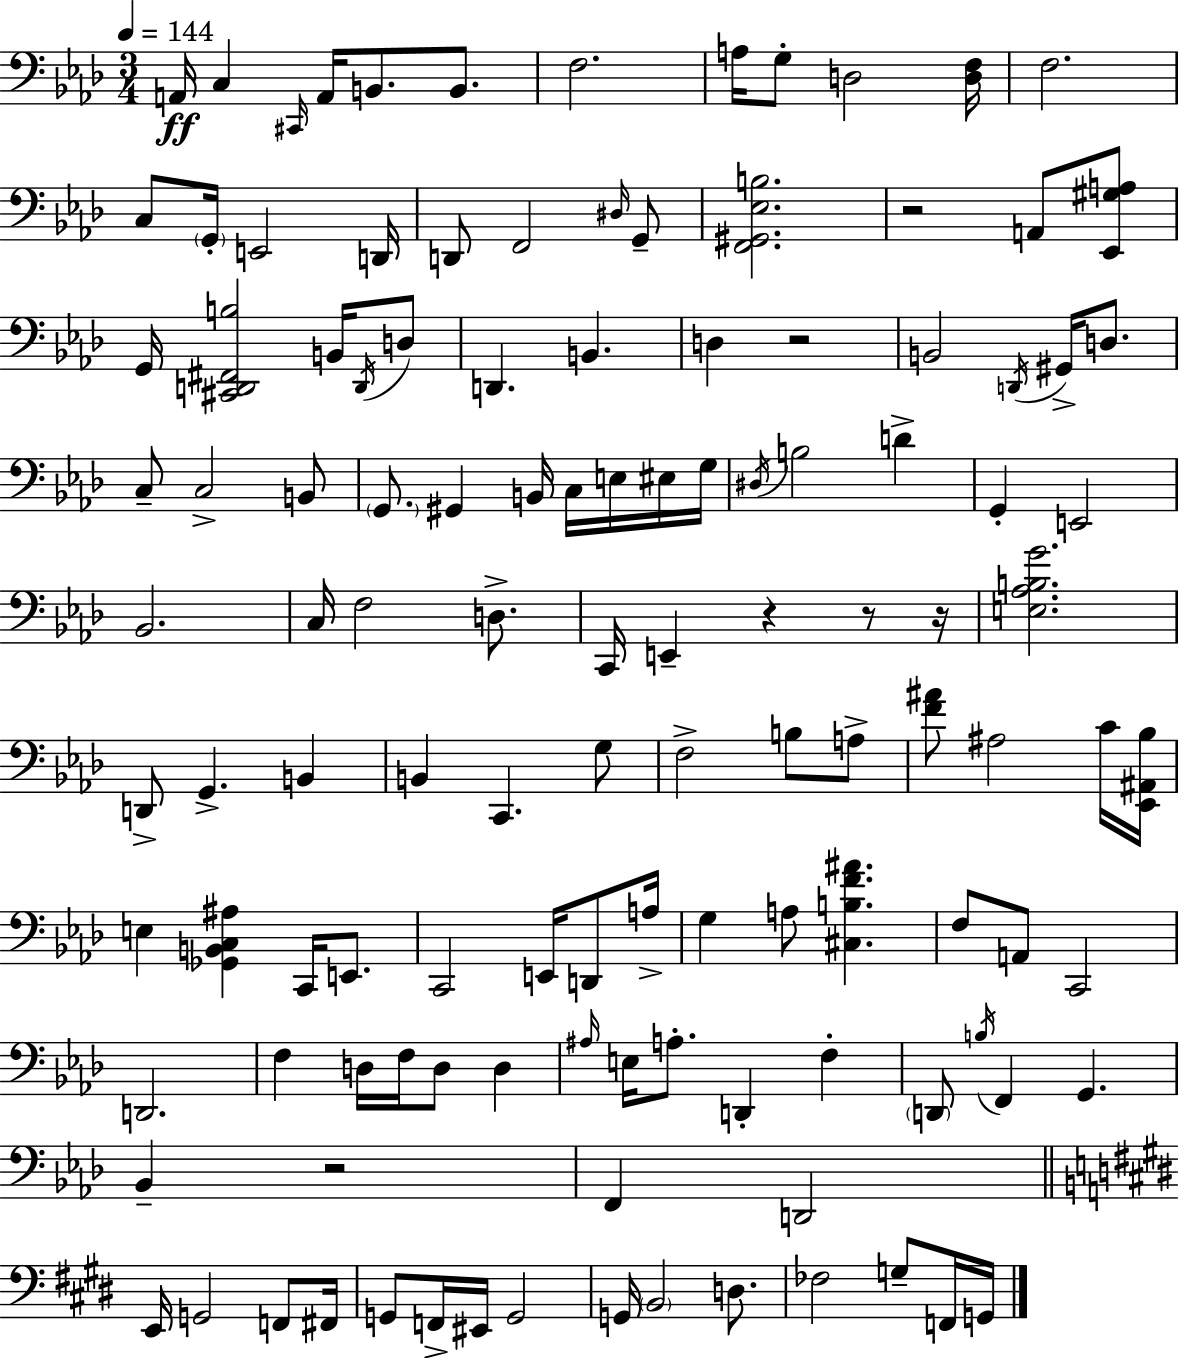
{
  \clef bass
  \numericTimeSignature
  \time 3/4
  \key f \minor
  \tempo 4 = 144
  a,16\ff c4 \grace { cis,16 } a,16 b,8. b,8. | f2. | a16 g8-. d2 <d f>16 | f2. | \break c8 \parenthesize g,16-. e,2 d,16 | d,8 f,2 \grace { dis16 } g,8-- | <f, gis, ees b>2. | r2 a,8 <ees, gis a>8 | \break g,16 <cis, d, fis, b>2 b,16 \acciaccatura { d,16 } d8 | d,4. b,4. | d4 r2 | b,2 \acciaccatura { d,16 } gis,16-> d8. | \break c8-- c2-> b,8 | \parenthesize g,8. gis,4 b,16 c16 e16 eis16 g16 | \acciaccatura { dis16 } b2 d'4-> | g,4-. e,2 | \break bes,2. | c16 f2 d8.-> | c,16 e,4-- r4 r8 r16 | <e aes b g'>2. | \break d,8-> g,4.-> b,4 | b,4 c,4. g8 | f2-> b8 a8-> | <f' ais'>8 ais2 c'16 <ees, ais, bes>16 | \break e4 <ges, b, c ais>4 c,16 e,8. | c,2 e,16 d,8 a16-> | g4 a8 <cis b f' ais'>4. | f8 a,8 c,2 | \break d,2. | f4 d16 f16 d8 d4 | \grace { ais16 } e16 a8.-. d,4-. f4-. | \parenthesize d,8 \acciaccatura { b16 } f,4 g,4. | \break bes,4-- r2 | f,4 d,2 | \bar "||" \break \key e \major e,16 g,2 f,8 fis,16 | g,8 f,16-> eis,16 g,2 | g,16 \parenthesize b,2 d8. | fes2 g8-- f,16 g,16 | \break \bar "|."
}